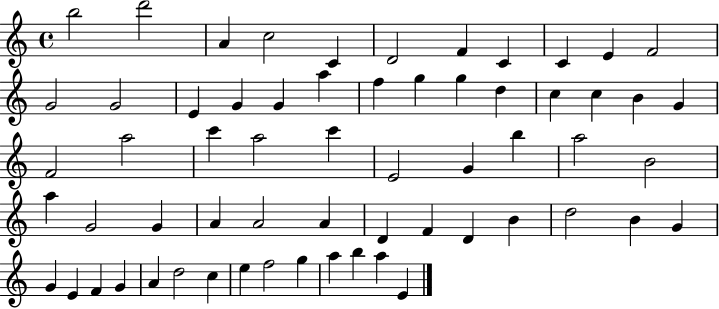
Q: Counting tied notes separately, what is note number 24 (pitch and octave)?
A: B4